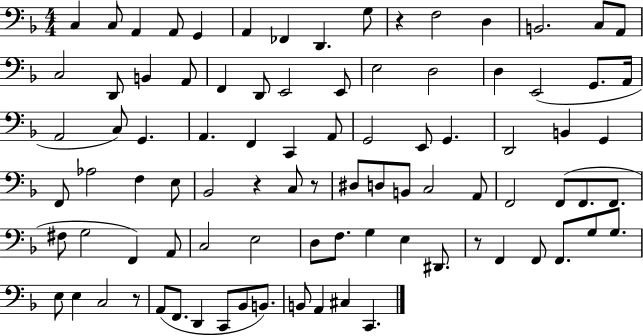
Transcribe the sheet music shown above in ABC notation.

X:1
T:
M:4/4
L:1/8
K:F clef=bass
C,2 C, A,,2 A,, G,,2 | A,,2 _F,,2 D,,3 G, | z2 F,4 D,2 | =B,,6 C, A,, |
C,4 D,, =B,,2 A,, | F,,2 D,, E,,4 E,, | E,4 D,4 | D,2 (E,,4 G,,3/2 A,,/2 |
A,,4 C,) G,,3 | A,,3 F,,2 C,,2 A,, | G,,4 E,, G,,3 | D,,4 =B,,2 G,,2 |
F,, _A,4 F,2 E, | B,,4 z2 C, z | ^D, =D, =B,, C,4 A,, | F,,4 (F,, F,,3/2 F,,3/2 |
^F, G,4 =F,,2) A,, | C,4 E,4 | D, F,3/2 G,2 E,2 ^D,,3/2 | z F,,2 F,, F,,3/2 G, G,3/2 |
E, E,2 C,4 z | (A,, F,,3/2 D,,2 C,, B,, =B,,3/2) | =B,, A,,2 ^C,2 =C,,3 |]